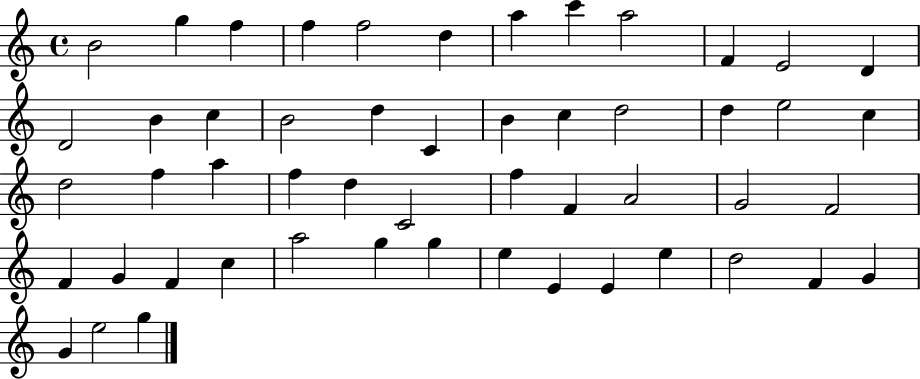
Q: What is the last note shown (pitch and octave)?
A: G5